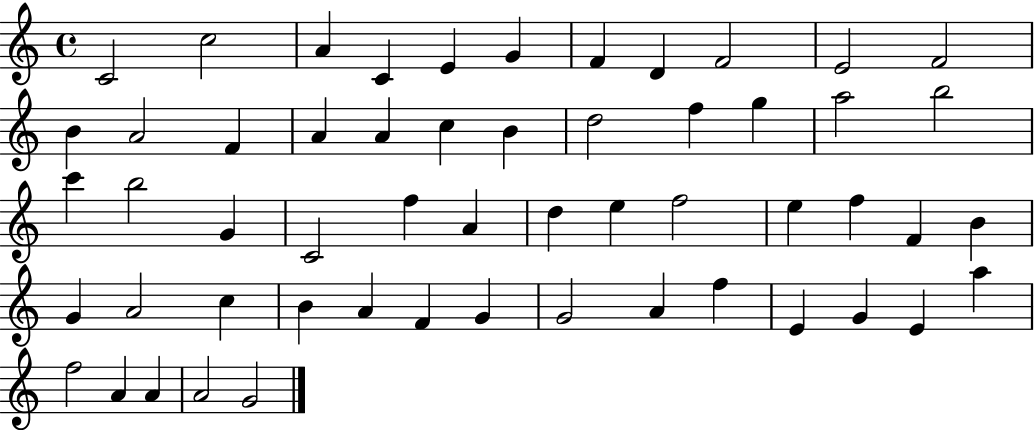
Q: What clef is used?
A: treble